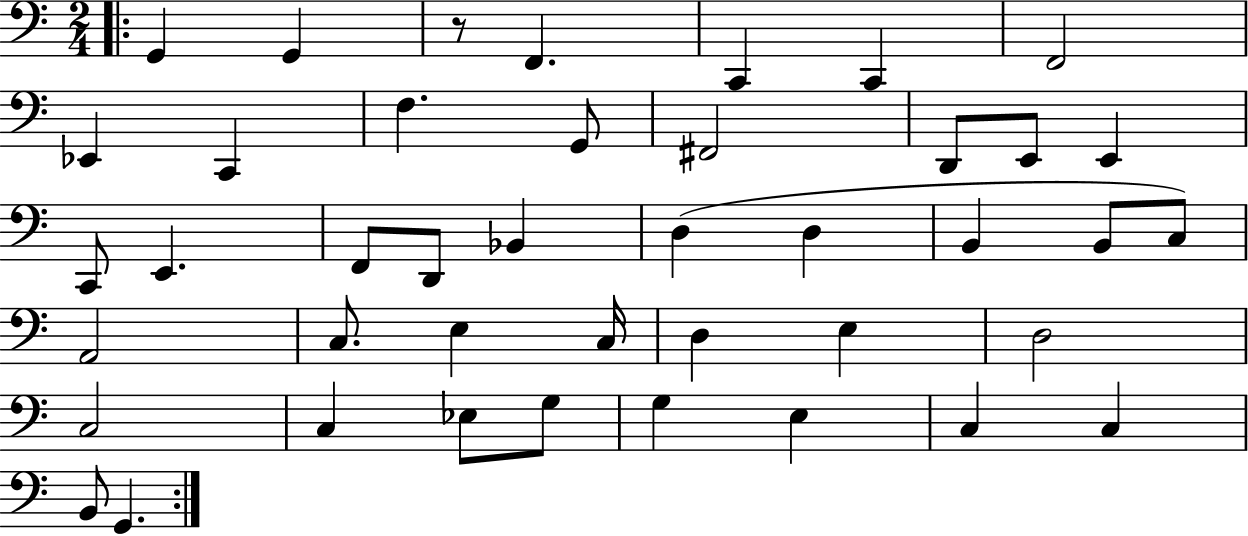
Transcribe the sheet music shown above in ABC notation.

X:1
T:
M:2/4
L:1/8
K:C clef=bass
|: G,,2 G,,2 | z F,,3 | C,,2 C,,2 | F,,4 |
_E,,2 C,,2 | F,3 G,, | ^F,,4 | D,, E,, E,,2 |
C,, E,,3 | F,, D,, _B,,2 | (D,2 D,2 | B,,2 B,, C,) |
A,,4 | C,3/2 E,2 C,/2 | D,2 E,2 | D,4 |
C,4 | C,2 _E, G, | G,2 E,2 | C,2 C,2 |
B,, G,,3 :|